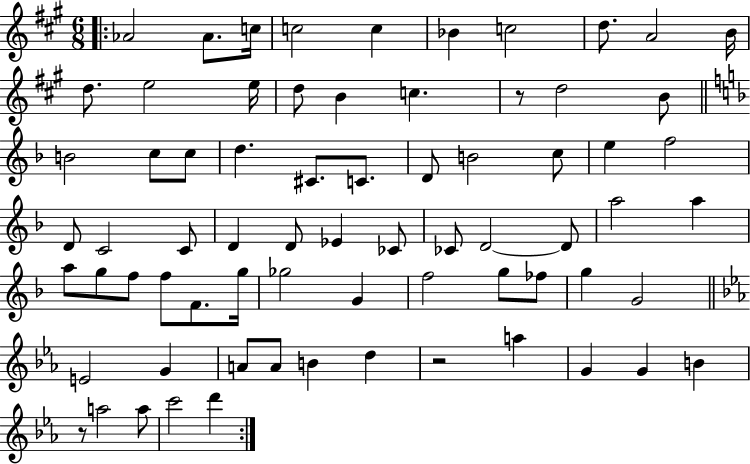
{
  \clef treble
  \numericTimeSignature
  \time 6/8
  \key a \major
  \repeat volta 2 { \bar ".|:" aes'2 aes'8. c''16 | c''2 c''4 | bes'4 c''2 | d''8. a'2 b'16 | \break d''8. e''2 e''16 | d''8 b'4 c''4. | r8 d''2 b'8 | \bar "||" \break \key d \minor b'2 c''8 c''8 | d''4. cis'8. c'8. | d'8 b'2 c''8 | e''4 f''2 | \break d'8 c'2 c'8 | d'4 d'8 ees'4 ces'8 | ces'8 d'2~ d'8 | a''2 a''4 | \break a''8 g''8 f''8 f''8 f'8. g''16 | ges''2 g'4 | f''2 g''8 fes''8 | g''4 g'2 | \break \bar "||" \break \key ees \major e'2 g'4 | a'8 a'8 b'4 d''4 | r2 a''4 | g'4 g'4 b'4 | \break r8 a''2 a''8 | c'''2 d'''4 | }
}